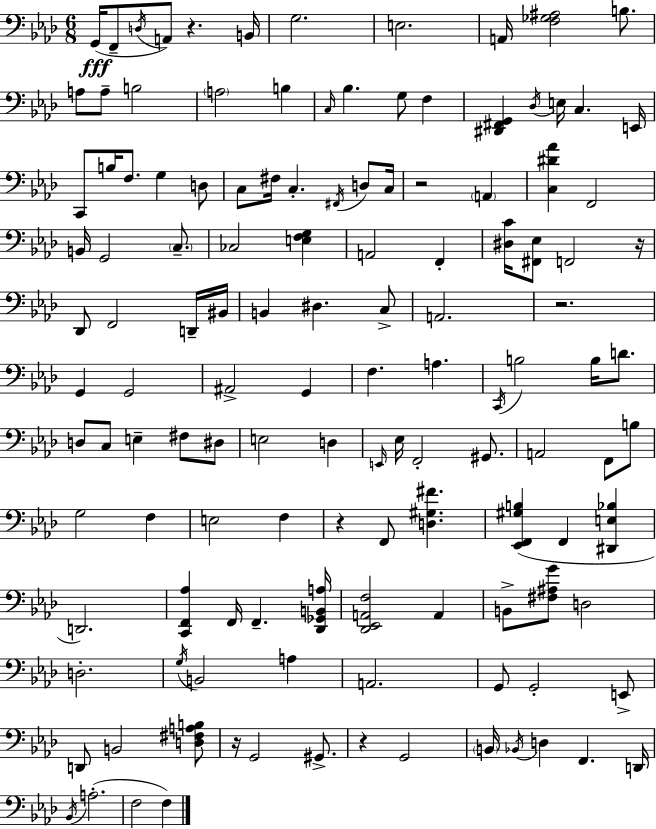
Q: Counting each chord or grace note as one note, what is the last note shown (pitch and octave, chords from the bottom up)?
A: F3